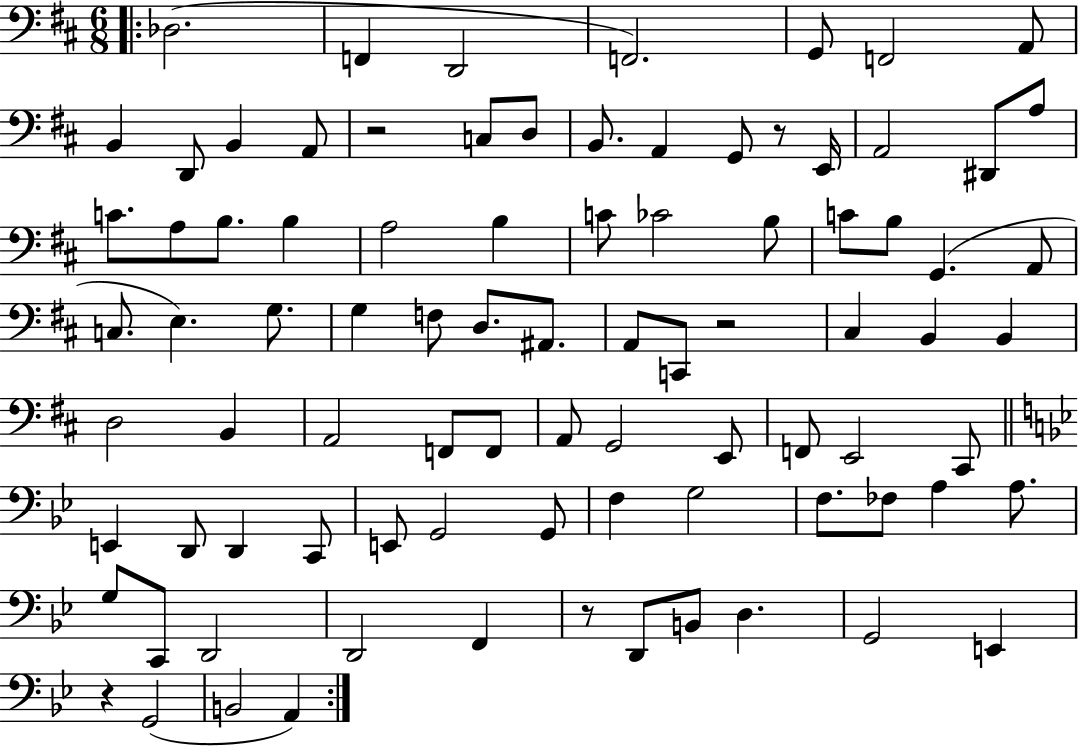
X:1
T:
M:6/8
L:1/8
K:D clef=bass
|: (_D,6 | =F,,2 D,,4 | =F,,6) | G,, =F,,4 A,, |
B,,2 D,, B,,2 A,, | z4 =C, D, | B,,3/2 A,,2 G,, z E,,/2 | A,,4 ^D,, A, |
=C3/2 A, B,3/2 B,2 | A,4 B,2 | =C _C4 B, | =C B, (G,,3 A,, |
=C,3/2 E,3) G,3/2 | G,2 =F, D,3/2 ^A,,3/2 | A,, =C,, z4 | C,2 B,,2 B,,2 |
D,4 B,,2 | A,,4 =F,, =F,, | A,, G,,4 E,, | =F,, E,,4 C,, ||
K:Gm clef=bass
=E,,2 D,, D,,2 C,, | =E,, G,,4 G,, | F,2 G,4 | F,3/2 _F, A,2 A,3/2 |
G, C,, D,,4 | D,,4 F,,2 | z D,, =B,, D,3 | G,,4 =E,,2 |
z2 (G,,4 | =B,,4 A,,2) :|